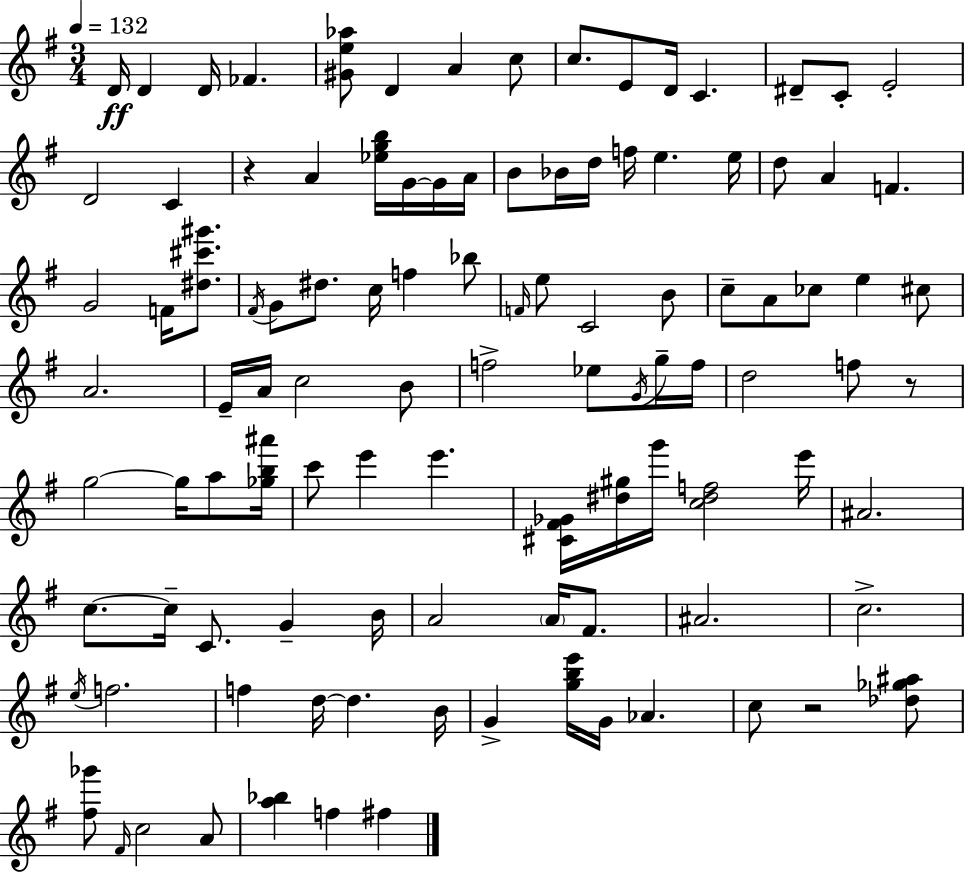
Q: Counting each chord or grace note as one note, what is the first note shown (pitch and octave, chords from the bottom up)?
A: D4